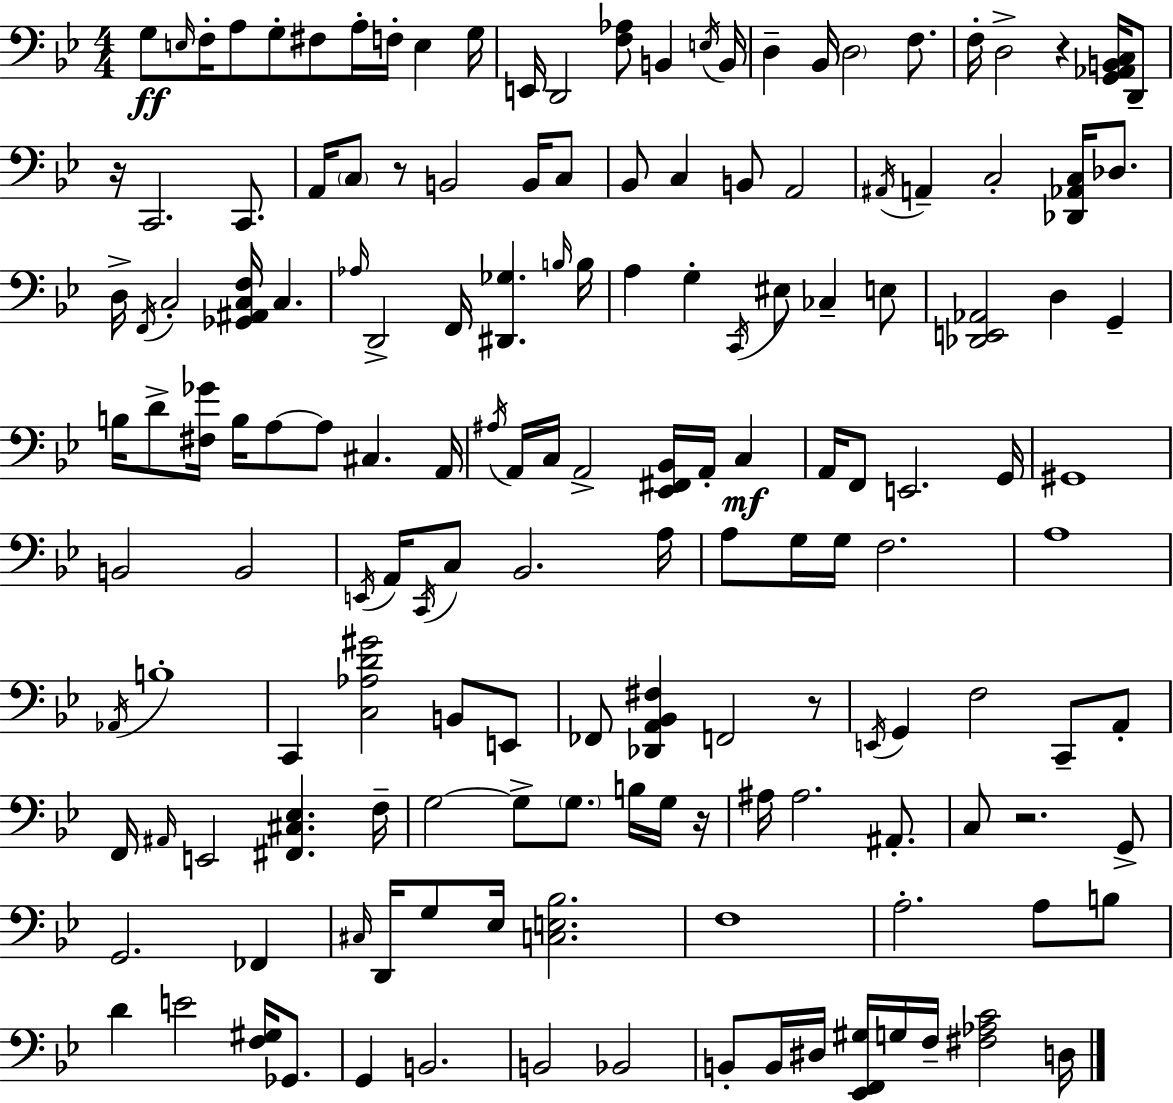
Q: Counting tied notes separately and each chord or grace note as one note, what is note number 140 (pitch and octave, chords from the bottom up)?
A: B2